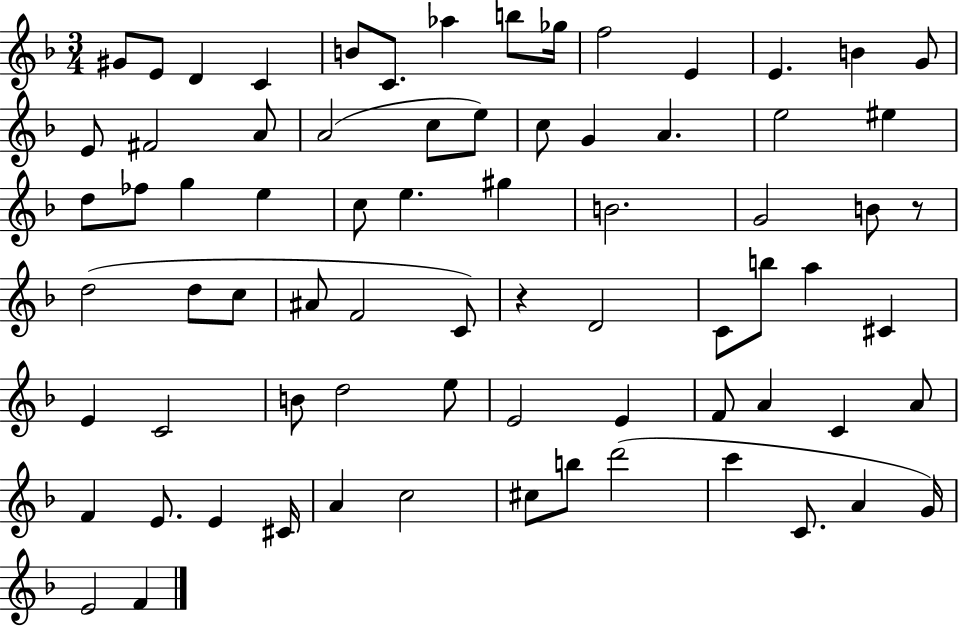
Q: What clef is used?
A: treble